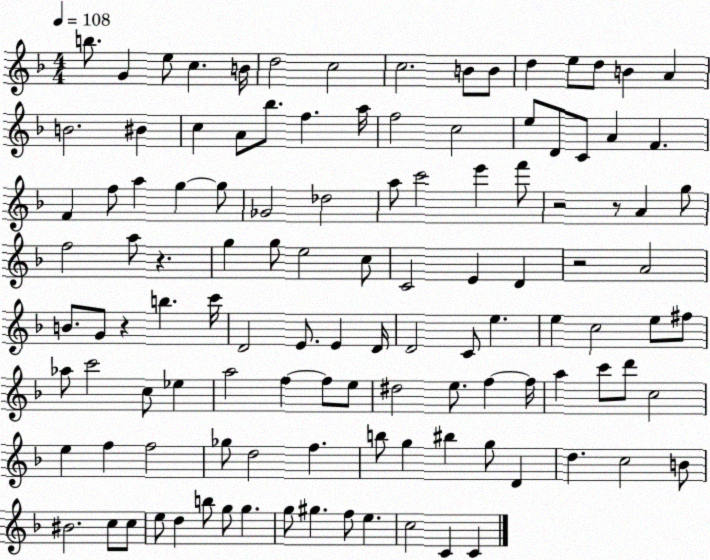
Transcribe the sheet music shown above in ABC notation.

X:1
T:
M:4/4
L:1/8
Q:1/4=108
K:F
=b3/2 G2 e c3 =B/2 | d4 c4 | c6 =B =B | d2 e d =B2 A2 |
=B6 ^B2 | c2 A b3/2 f3 a/2 | f4 c4 | e D C A2 F3 |
F2 f a2 g2- g | _G4 _d4 | a c'4 e'2 f' | z4 z A2 g |
f4 a z3 | g2 g e4 c | C4 E2 D2 | z4 A4 |
=B3/2 G z2 =b3 c'/2 | D4 E3/2 E2 D/2 | D4 C e3 | e2 c4 e ^f |
_a c'4 c _e2 | a4 f2- f e | ^d4 e3/2 f2- f/2 | a2 c' d' c4 |
e2 f2 f4 | _g d4 f3 | =b g2 ^b2 g D2 | d3 c4 =B |
^B6 c c | e d2 =b g g3 | g ^g3 f e3 | c4 C2 C2 |]